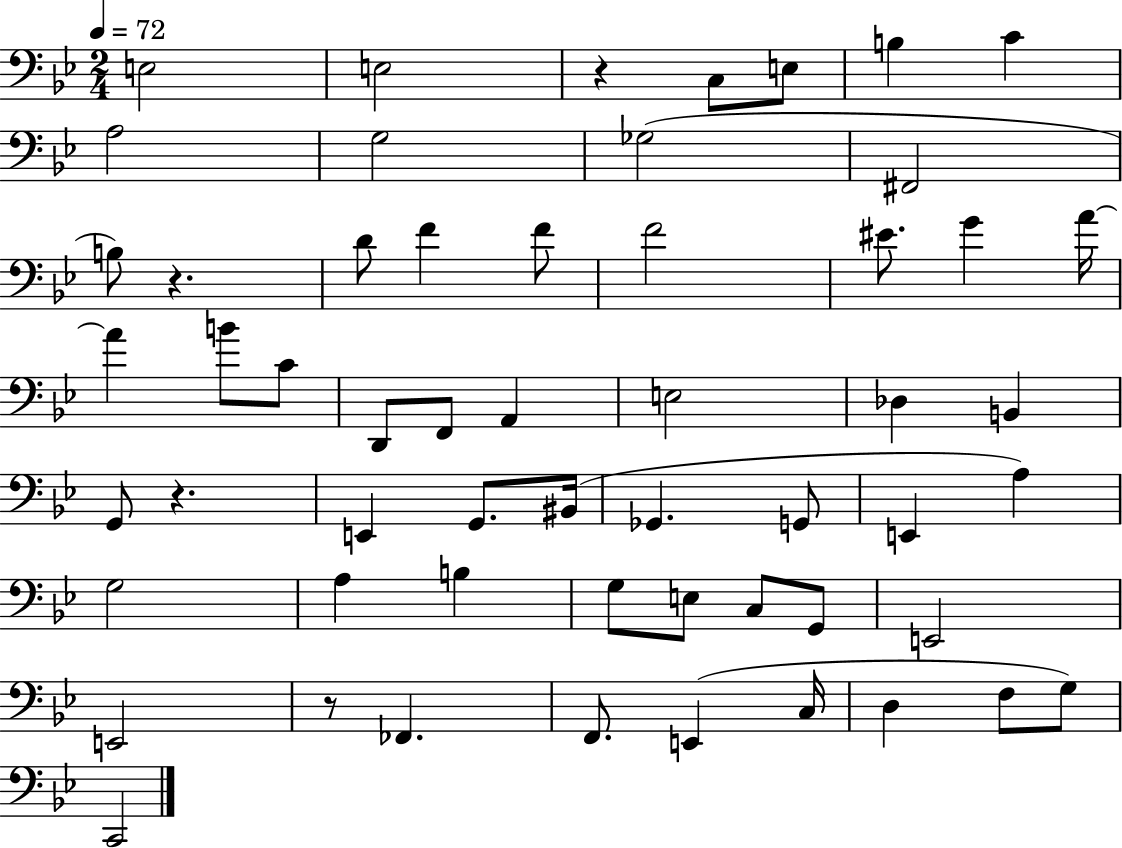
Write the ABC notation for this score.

X:1
T:
M:2/4
L:1/8
Q:1/4=72
K:Bb clef=bass
=E,4 | =E,4 | z2 C, =E, | =B,2 C2 |
A,4 | G,4 | (_G,4 | ^F,,4 |
=B,) z3 | D F2 F | F4 | ^E3/2 G2 A/2- |
A2 =B C | D,, F,, A,,2 | =E,4 | _D,2 =B,,2 |
G,, z3 | =E,,2 G,,3/2 (^B,,/2 | _G,,3 =G,, | =E,,2 A,2) |
G,4 | A,2 =B,2 | G, =E, C, G,, | =E,,4 |
=E,,4 | z _F,,3 | F,,3/2 (=E,,2 C,/2 | D,2 F, G,) |
C,,4 |]